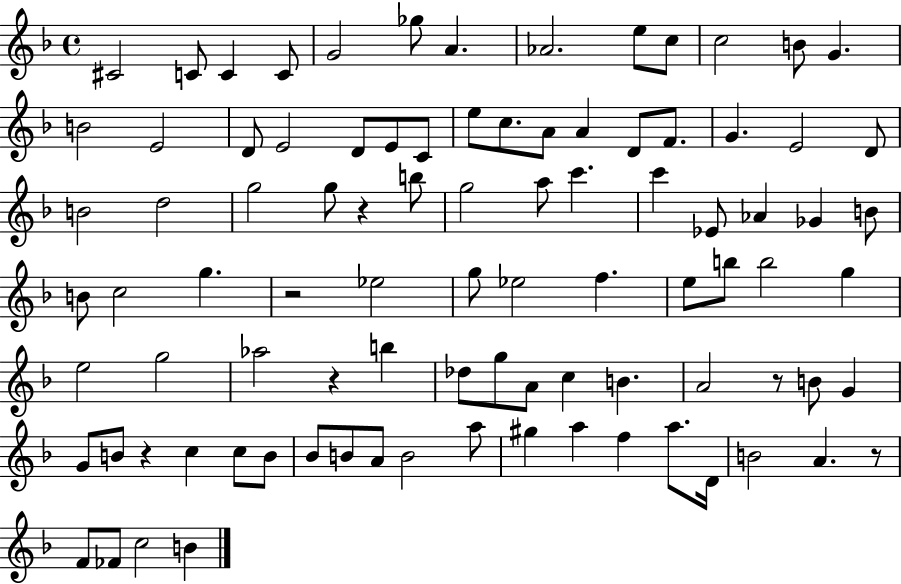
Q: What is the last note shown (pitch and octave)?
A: B4